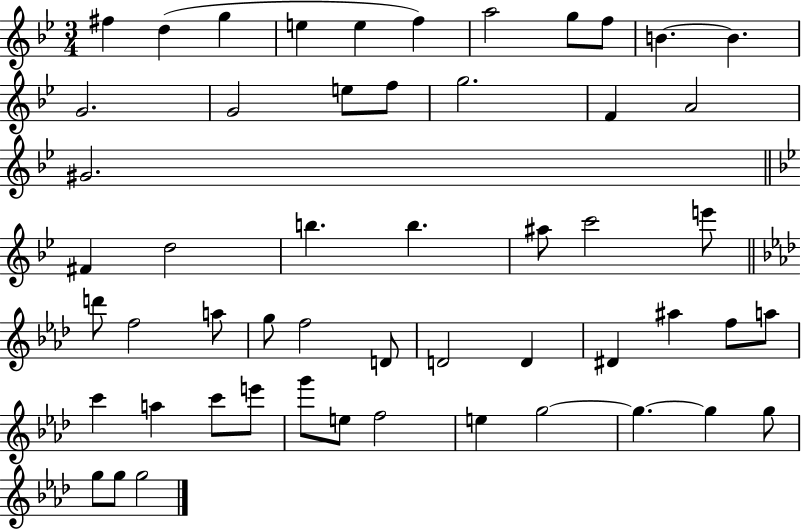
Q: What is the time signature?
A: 3/4